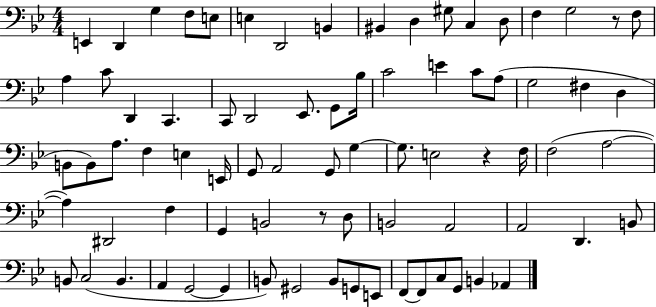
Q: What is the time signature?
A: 4/4